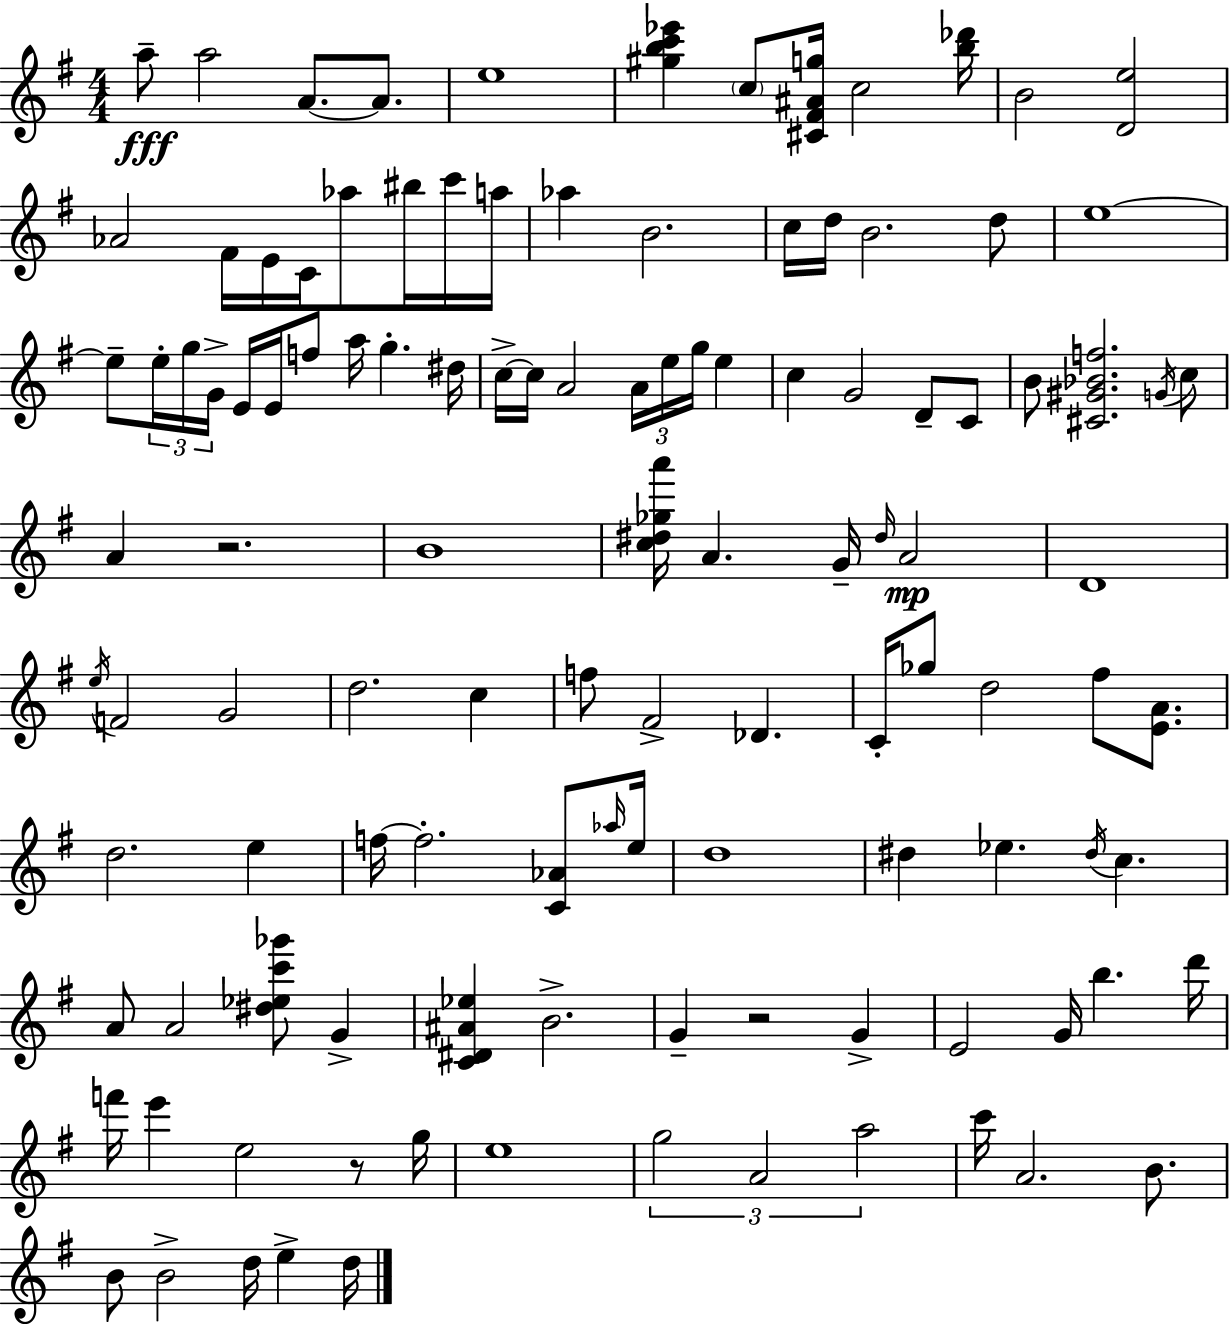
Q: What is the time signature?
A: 4/4